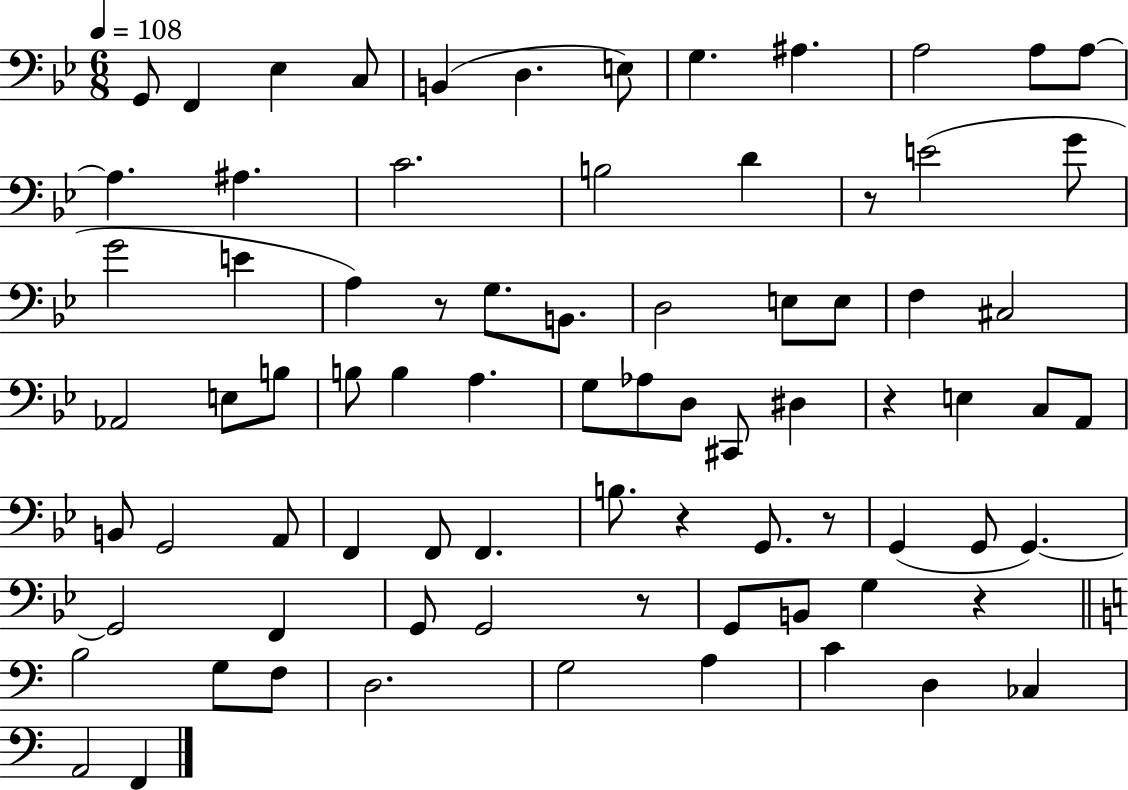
G2/e F2/q Eb3/q C3/e B2/q D3/q. E3/e G3/q. A#3/q. A3/h A3/e A3/e A3/q. A#3/q. C4/h. B3/h D4/q R/e E4/h G4/e G4/h E4/q A3/q R/e G3/e. B2/e. D3/h E3/e E3/e F3/q C#3/h Ab2/h E3/e B3/e B3/e B3/q A3/q. G3/e Ab3/e D3/e C#2/e D#3/q R/q E3/q C3/e A2/e B2/e G2/h A2/e F2/q F2/e F2/q. B3/e. R/q G2/e. R/e G2/q G2/e G2/q. G2/h F2/q G2/e G2/h R/e G2/e B2/e G3/q R/q B3/h G3/e F3/e D3/h. G3/h A3/q C4/q D3/q Cb3/q A2/h F2/q